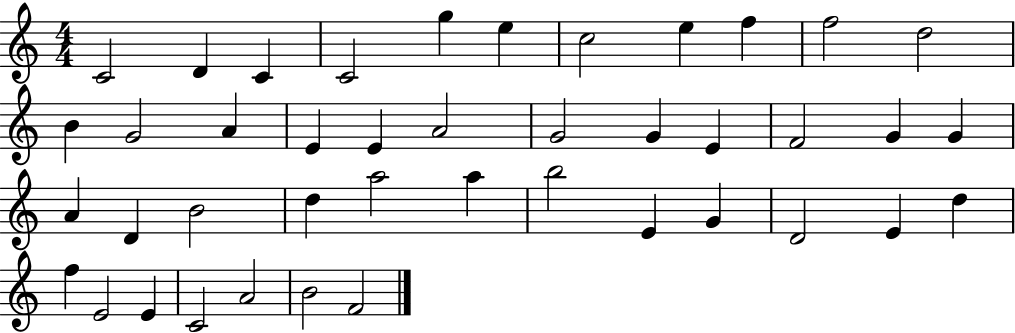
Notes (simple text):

C4/h D4/q C4/q C4/h G5/q E5/q C5/h E5/q F5/q F5/h D5/h B4/q G4/h A4/q E4/q E4/q A4/h G4/h G4/q E4/q F4/h G4/q G4/q A4/q D4/q B4/h D5/q A5/h A5/q B5/h E4/q G4/q D4/h E4/q D5/q F5/q E4/h E4/q C4/h A4/h B4/h F4/h